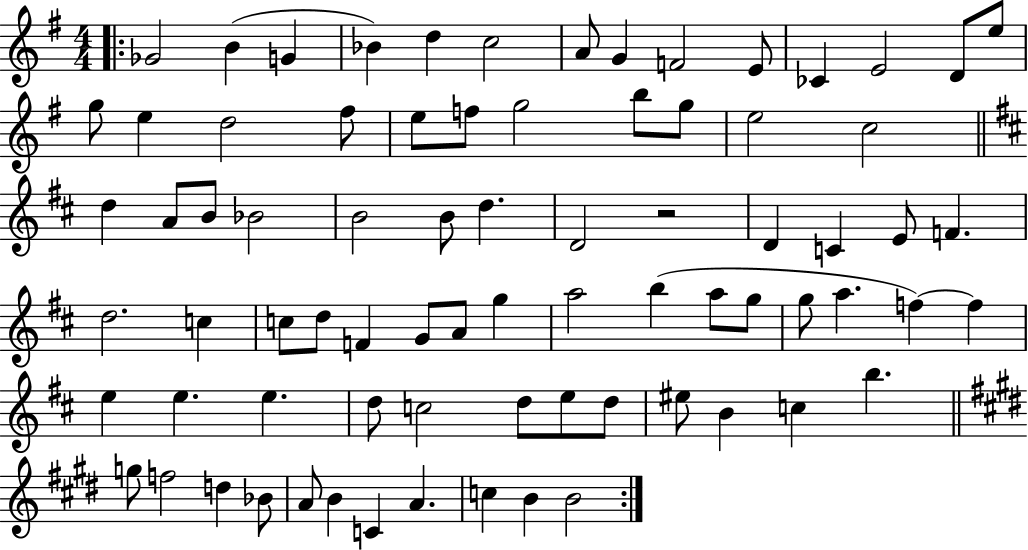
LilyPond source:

{
  \clef treble
  \numericTimeSignature
  \time 4/4
  \key g \major
  \repeat volta 2 { \bar ".|:" ges'2 b'4( g'4 | bes'4) d''4 c''2 | a'8 g'4 f'2 e'8 | ces'4 e'2 d'8 e''8 | \break g''8 e''4 d''2 fis''8 | e''8 f''8 g''2 b''8 g''8 | e''2 c''2 | \bar "||" \break \key d \major d''4 a'8 b'8 bes'2 | b'2 b'8 d''4. | d'2 r2 | d'4 c'4 e'8 f'4. | \break d''2. c''4 | c''8 d''8 f'4 g'8 a'8 g''4 | a''2 b''4( a''8 g''8 | g''8 a''4. f''4~) f''4 | \break e''4 e''4. e''4. | d''8 c''2 d''8 e''8 d''8 | eis''8 b'4 c''4 b''4. | \bar "||" \break \key e \major g''8 f''2 d''4 bes'8 | a'8 b'4 c'4 a'4. | c''4 b'4 b'2 | }
}